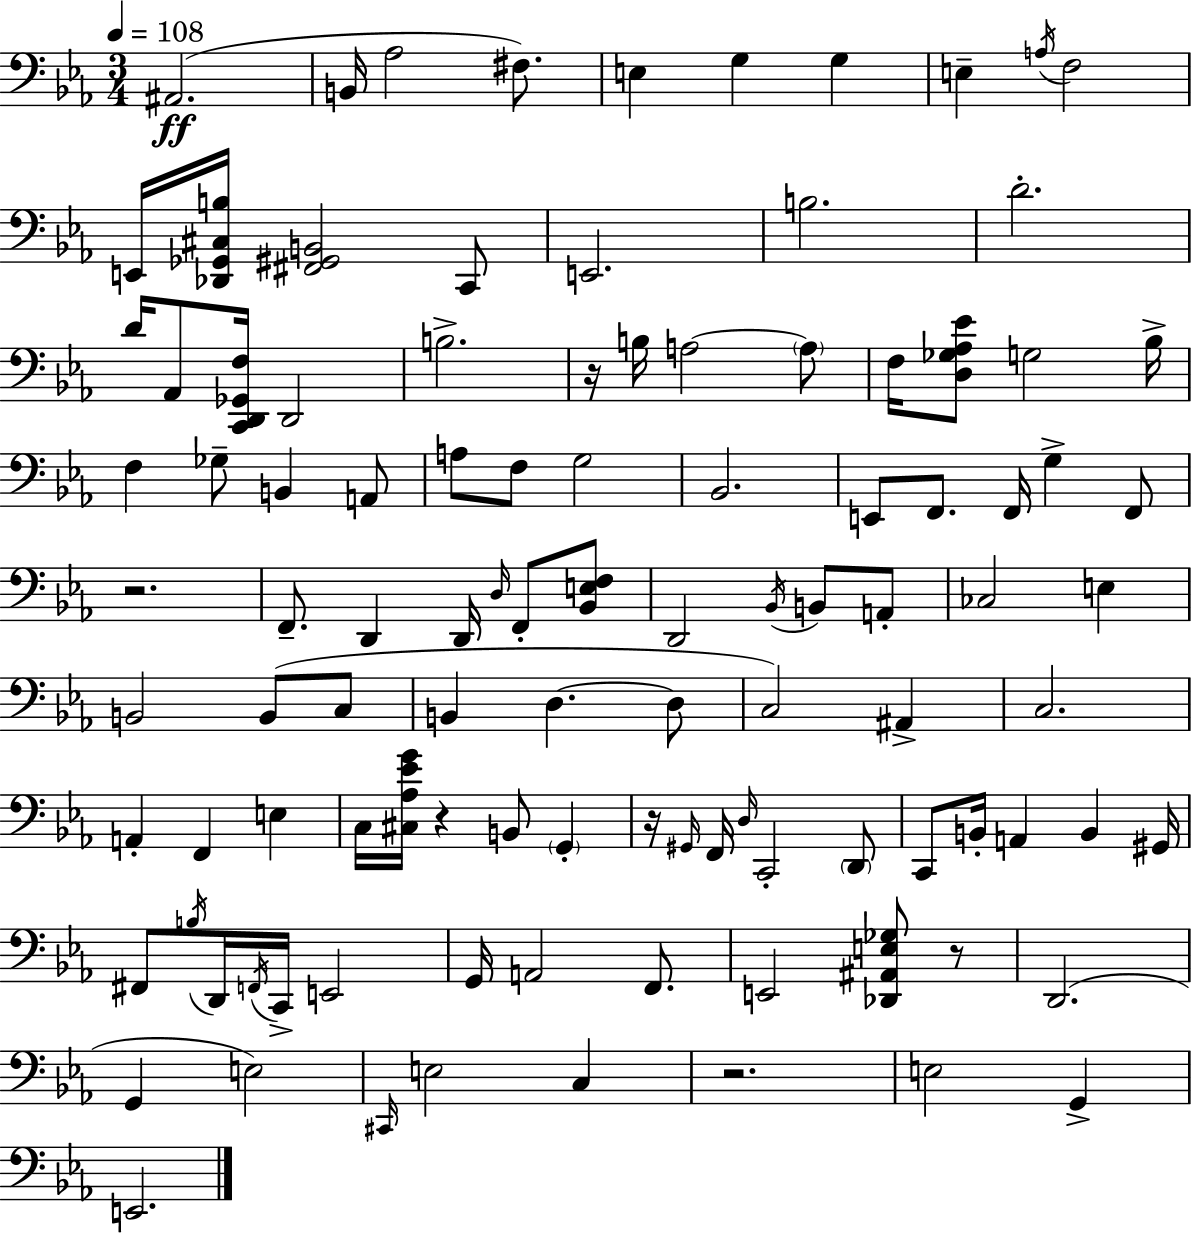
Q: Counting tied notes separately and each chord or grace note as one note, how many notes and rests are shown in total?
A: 106